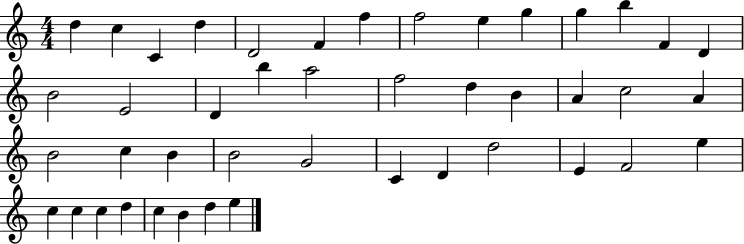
X:1
T:
M:4/4
L:1/8
K:C
d2 c2 C2 d2 | D4 F2 f2 | f4 e2 g2 | g2 b2 F2 D2 |
B4 E4 | D2 b2 a4 | f4 d2 B2 | A2 c4 A2 |
B4 c2 B2 | B4 G4 | C2 D2 d4 | E2 F4 e2 |
c2 c2 c2 d2 | c2 B2 d2 e2 |]